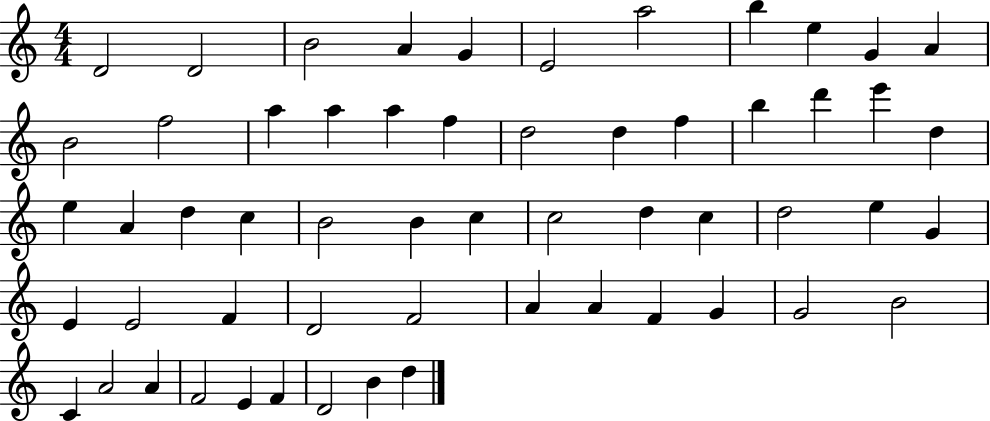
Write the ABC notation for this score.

X:1
T:
M:4/4
L:1/8
K:C
D4 D4 | B4 A2 G2 | E4 a4 | b2 e2 G2 A2 |
B4 f4 | a2 a2 a2 f2 | d4 d2 f2 | b2 d'2 e'2 d2 |
e2 A2 d2 c2 | B4 B2 c2 | c4 d2 c2 | d4 e2 G2 |
E2 E4 F2 | D4 F4 | A2 A2 F2 G2 | G4 B4 |
C2 A4 A2 | F4 E2 F2 | D4 B2 d2 |]